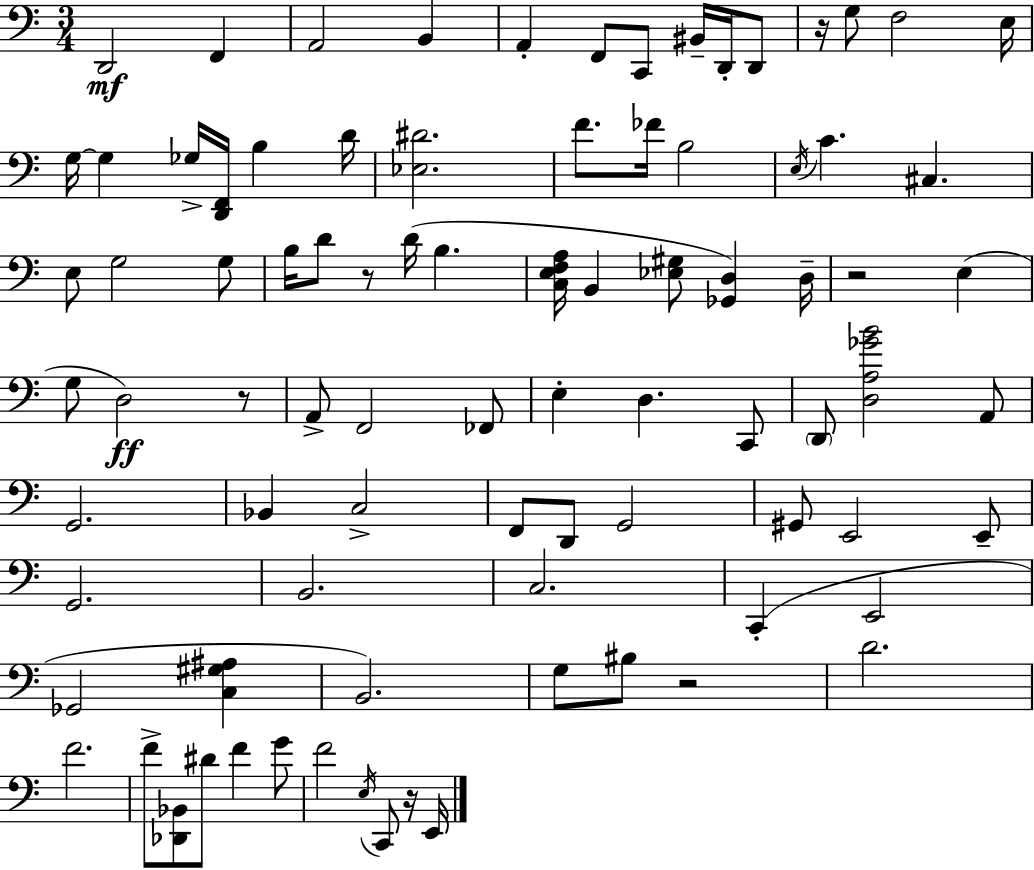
X:1
T:
M:3/4
L:1/8
K:C clef=bass
!mf!D,,4 F,,2 | A,,4 B,,2 | .A,,2 F,, C,, !tenuto!^B,,/2 .D,,/2 D,, | z/2 G, F,4 E,/2 |
G,/2- G,2 !accent!_G,/2 [D,,F,,]/2 B,2 D/2 | [_E,^D]6 | F3/2 _F/2 B,4 | {/E,/2} C3 ^C,3 |
E, G,4 G, | B,/2 D z (D/2 B,3 | [C,E,F,A,]/2 B,,2 [_E,^G,] [_G,,D,]2) !tenuto!D,/2 | z4 (E,2 |
G, !ff!D,4) z | !accent!A,, F,,4 _F,, | .E,2 D,3 C,, | D,, [D,A,_GB]4 A,, |
G,,6 | _B,,2 !accent!C,4 | F,, D,, G,,4 | ^G,, E,,4 !tenuto!E,, |
G,,6 | B,,6 | C,6 | (.C,,2 E,,4 |
_G,,4 [C,^G,^A,]2 | B,,6) | G, ^B, z4 | D6 |
F6 | !accent!F [_D,,_B,,] ^D F2 G | F4 {/E,/2} C,, z/2 E,,/2 |]